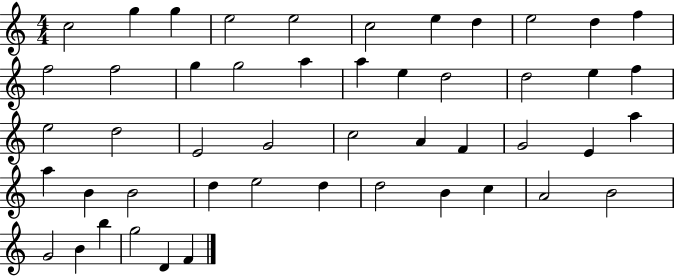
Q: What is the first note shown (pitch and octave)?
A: C5